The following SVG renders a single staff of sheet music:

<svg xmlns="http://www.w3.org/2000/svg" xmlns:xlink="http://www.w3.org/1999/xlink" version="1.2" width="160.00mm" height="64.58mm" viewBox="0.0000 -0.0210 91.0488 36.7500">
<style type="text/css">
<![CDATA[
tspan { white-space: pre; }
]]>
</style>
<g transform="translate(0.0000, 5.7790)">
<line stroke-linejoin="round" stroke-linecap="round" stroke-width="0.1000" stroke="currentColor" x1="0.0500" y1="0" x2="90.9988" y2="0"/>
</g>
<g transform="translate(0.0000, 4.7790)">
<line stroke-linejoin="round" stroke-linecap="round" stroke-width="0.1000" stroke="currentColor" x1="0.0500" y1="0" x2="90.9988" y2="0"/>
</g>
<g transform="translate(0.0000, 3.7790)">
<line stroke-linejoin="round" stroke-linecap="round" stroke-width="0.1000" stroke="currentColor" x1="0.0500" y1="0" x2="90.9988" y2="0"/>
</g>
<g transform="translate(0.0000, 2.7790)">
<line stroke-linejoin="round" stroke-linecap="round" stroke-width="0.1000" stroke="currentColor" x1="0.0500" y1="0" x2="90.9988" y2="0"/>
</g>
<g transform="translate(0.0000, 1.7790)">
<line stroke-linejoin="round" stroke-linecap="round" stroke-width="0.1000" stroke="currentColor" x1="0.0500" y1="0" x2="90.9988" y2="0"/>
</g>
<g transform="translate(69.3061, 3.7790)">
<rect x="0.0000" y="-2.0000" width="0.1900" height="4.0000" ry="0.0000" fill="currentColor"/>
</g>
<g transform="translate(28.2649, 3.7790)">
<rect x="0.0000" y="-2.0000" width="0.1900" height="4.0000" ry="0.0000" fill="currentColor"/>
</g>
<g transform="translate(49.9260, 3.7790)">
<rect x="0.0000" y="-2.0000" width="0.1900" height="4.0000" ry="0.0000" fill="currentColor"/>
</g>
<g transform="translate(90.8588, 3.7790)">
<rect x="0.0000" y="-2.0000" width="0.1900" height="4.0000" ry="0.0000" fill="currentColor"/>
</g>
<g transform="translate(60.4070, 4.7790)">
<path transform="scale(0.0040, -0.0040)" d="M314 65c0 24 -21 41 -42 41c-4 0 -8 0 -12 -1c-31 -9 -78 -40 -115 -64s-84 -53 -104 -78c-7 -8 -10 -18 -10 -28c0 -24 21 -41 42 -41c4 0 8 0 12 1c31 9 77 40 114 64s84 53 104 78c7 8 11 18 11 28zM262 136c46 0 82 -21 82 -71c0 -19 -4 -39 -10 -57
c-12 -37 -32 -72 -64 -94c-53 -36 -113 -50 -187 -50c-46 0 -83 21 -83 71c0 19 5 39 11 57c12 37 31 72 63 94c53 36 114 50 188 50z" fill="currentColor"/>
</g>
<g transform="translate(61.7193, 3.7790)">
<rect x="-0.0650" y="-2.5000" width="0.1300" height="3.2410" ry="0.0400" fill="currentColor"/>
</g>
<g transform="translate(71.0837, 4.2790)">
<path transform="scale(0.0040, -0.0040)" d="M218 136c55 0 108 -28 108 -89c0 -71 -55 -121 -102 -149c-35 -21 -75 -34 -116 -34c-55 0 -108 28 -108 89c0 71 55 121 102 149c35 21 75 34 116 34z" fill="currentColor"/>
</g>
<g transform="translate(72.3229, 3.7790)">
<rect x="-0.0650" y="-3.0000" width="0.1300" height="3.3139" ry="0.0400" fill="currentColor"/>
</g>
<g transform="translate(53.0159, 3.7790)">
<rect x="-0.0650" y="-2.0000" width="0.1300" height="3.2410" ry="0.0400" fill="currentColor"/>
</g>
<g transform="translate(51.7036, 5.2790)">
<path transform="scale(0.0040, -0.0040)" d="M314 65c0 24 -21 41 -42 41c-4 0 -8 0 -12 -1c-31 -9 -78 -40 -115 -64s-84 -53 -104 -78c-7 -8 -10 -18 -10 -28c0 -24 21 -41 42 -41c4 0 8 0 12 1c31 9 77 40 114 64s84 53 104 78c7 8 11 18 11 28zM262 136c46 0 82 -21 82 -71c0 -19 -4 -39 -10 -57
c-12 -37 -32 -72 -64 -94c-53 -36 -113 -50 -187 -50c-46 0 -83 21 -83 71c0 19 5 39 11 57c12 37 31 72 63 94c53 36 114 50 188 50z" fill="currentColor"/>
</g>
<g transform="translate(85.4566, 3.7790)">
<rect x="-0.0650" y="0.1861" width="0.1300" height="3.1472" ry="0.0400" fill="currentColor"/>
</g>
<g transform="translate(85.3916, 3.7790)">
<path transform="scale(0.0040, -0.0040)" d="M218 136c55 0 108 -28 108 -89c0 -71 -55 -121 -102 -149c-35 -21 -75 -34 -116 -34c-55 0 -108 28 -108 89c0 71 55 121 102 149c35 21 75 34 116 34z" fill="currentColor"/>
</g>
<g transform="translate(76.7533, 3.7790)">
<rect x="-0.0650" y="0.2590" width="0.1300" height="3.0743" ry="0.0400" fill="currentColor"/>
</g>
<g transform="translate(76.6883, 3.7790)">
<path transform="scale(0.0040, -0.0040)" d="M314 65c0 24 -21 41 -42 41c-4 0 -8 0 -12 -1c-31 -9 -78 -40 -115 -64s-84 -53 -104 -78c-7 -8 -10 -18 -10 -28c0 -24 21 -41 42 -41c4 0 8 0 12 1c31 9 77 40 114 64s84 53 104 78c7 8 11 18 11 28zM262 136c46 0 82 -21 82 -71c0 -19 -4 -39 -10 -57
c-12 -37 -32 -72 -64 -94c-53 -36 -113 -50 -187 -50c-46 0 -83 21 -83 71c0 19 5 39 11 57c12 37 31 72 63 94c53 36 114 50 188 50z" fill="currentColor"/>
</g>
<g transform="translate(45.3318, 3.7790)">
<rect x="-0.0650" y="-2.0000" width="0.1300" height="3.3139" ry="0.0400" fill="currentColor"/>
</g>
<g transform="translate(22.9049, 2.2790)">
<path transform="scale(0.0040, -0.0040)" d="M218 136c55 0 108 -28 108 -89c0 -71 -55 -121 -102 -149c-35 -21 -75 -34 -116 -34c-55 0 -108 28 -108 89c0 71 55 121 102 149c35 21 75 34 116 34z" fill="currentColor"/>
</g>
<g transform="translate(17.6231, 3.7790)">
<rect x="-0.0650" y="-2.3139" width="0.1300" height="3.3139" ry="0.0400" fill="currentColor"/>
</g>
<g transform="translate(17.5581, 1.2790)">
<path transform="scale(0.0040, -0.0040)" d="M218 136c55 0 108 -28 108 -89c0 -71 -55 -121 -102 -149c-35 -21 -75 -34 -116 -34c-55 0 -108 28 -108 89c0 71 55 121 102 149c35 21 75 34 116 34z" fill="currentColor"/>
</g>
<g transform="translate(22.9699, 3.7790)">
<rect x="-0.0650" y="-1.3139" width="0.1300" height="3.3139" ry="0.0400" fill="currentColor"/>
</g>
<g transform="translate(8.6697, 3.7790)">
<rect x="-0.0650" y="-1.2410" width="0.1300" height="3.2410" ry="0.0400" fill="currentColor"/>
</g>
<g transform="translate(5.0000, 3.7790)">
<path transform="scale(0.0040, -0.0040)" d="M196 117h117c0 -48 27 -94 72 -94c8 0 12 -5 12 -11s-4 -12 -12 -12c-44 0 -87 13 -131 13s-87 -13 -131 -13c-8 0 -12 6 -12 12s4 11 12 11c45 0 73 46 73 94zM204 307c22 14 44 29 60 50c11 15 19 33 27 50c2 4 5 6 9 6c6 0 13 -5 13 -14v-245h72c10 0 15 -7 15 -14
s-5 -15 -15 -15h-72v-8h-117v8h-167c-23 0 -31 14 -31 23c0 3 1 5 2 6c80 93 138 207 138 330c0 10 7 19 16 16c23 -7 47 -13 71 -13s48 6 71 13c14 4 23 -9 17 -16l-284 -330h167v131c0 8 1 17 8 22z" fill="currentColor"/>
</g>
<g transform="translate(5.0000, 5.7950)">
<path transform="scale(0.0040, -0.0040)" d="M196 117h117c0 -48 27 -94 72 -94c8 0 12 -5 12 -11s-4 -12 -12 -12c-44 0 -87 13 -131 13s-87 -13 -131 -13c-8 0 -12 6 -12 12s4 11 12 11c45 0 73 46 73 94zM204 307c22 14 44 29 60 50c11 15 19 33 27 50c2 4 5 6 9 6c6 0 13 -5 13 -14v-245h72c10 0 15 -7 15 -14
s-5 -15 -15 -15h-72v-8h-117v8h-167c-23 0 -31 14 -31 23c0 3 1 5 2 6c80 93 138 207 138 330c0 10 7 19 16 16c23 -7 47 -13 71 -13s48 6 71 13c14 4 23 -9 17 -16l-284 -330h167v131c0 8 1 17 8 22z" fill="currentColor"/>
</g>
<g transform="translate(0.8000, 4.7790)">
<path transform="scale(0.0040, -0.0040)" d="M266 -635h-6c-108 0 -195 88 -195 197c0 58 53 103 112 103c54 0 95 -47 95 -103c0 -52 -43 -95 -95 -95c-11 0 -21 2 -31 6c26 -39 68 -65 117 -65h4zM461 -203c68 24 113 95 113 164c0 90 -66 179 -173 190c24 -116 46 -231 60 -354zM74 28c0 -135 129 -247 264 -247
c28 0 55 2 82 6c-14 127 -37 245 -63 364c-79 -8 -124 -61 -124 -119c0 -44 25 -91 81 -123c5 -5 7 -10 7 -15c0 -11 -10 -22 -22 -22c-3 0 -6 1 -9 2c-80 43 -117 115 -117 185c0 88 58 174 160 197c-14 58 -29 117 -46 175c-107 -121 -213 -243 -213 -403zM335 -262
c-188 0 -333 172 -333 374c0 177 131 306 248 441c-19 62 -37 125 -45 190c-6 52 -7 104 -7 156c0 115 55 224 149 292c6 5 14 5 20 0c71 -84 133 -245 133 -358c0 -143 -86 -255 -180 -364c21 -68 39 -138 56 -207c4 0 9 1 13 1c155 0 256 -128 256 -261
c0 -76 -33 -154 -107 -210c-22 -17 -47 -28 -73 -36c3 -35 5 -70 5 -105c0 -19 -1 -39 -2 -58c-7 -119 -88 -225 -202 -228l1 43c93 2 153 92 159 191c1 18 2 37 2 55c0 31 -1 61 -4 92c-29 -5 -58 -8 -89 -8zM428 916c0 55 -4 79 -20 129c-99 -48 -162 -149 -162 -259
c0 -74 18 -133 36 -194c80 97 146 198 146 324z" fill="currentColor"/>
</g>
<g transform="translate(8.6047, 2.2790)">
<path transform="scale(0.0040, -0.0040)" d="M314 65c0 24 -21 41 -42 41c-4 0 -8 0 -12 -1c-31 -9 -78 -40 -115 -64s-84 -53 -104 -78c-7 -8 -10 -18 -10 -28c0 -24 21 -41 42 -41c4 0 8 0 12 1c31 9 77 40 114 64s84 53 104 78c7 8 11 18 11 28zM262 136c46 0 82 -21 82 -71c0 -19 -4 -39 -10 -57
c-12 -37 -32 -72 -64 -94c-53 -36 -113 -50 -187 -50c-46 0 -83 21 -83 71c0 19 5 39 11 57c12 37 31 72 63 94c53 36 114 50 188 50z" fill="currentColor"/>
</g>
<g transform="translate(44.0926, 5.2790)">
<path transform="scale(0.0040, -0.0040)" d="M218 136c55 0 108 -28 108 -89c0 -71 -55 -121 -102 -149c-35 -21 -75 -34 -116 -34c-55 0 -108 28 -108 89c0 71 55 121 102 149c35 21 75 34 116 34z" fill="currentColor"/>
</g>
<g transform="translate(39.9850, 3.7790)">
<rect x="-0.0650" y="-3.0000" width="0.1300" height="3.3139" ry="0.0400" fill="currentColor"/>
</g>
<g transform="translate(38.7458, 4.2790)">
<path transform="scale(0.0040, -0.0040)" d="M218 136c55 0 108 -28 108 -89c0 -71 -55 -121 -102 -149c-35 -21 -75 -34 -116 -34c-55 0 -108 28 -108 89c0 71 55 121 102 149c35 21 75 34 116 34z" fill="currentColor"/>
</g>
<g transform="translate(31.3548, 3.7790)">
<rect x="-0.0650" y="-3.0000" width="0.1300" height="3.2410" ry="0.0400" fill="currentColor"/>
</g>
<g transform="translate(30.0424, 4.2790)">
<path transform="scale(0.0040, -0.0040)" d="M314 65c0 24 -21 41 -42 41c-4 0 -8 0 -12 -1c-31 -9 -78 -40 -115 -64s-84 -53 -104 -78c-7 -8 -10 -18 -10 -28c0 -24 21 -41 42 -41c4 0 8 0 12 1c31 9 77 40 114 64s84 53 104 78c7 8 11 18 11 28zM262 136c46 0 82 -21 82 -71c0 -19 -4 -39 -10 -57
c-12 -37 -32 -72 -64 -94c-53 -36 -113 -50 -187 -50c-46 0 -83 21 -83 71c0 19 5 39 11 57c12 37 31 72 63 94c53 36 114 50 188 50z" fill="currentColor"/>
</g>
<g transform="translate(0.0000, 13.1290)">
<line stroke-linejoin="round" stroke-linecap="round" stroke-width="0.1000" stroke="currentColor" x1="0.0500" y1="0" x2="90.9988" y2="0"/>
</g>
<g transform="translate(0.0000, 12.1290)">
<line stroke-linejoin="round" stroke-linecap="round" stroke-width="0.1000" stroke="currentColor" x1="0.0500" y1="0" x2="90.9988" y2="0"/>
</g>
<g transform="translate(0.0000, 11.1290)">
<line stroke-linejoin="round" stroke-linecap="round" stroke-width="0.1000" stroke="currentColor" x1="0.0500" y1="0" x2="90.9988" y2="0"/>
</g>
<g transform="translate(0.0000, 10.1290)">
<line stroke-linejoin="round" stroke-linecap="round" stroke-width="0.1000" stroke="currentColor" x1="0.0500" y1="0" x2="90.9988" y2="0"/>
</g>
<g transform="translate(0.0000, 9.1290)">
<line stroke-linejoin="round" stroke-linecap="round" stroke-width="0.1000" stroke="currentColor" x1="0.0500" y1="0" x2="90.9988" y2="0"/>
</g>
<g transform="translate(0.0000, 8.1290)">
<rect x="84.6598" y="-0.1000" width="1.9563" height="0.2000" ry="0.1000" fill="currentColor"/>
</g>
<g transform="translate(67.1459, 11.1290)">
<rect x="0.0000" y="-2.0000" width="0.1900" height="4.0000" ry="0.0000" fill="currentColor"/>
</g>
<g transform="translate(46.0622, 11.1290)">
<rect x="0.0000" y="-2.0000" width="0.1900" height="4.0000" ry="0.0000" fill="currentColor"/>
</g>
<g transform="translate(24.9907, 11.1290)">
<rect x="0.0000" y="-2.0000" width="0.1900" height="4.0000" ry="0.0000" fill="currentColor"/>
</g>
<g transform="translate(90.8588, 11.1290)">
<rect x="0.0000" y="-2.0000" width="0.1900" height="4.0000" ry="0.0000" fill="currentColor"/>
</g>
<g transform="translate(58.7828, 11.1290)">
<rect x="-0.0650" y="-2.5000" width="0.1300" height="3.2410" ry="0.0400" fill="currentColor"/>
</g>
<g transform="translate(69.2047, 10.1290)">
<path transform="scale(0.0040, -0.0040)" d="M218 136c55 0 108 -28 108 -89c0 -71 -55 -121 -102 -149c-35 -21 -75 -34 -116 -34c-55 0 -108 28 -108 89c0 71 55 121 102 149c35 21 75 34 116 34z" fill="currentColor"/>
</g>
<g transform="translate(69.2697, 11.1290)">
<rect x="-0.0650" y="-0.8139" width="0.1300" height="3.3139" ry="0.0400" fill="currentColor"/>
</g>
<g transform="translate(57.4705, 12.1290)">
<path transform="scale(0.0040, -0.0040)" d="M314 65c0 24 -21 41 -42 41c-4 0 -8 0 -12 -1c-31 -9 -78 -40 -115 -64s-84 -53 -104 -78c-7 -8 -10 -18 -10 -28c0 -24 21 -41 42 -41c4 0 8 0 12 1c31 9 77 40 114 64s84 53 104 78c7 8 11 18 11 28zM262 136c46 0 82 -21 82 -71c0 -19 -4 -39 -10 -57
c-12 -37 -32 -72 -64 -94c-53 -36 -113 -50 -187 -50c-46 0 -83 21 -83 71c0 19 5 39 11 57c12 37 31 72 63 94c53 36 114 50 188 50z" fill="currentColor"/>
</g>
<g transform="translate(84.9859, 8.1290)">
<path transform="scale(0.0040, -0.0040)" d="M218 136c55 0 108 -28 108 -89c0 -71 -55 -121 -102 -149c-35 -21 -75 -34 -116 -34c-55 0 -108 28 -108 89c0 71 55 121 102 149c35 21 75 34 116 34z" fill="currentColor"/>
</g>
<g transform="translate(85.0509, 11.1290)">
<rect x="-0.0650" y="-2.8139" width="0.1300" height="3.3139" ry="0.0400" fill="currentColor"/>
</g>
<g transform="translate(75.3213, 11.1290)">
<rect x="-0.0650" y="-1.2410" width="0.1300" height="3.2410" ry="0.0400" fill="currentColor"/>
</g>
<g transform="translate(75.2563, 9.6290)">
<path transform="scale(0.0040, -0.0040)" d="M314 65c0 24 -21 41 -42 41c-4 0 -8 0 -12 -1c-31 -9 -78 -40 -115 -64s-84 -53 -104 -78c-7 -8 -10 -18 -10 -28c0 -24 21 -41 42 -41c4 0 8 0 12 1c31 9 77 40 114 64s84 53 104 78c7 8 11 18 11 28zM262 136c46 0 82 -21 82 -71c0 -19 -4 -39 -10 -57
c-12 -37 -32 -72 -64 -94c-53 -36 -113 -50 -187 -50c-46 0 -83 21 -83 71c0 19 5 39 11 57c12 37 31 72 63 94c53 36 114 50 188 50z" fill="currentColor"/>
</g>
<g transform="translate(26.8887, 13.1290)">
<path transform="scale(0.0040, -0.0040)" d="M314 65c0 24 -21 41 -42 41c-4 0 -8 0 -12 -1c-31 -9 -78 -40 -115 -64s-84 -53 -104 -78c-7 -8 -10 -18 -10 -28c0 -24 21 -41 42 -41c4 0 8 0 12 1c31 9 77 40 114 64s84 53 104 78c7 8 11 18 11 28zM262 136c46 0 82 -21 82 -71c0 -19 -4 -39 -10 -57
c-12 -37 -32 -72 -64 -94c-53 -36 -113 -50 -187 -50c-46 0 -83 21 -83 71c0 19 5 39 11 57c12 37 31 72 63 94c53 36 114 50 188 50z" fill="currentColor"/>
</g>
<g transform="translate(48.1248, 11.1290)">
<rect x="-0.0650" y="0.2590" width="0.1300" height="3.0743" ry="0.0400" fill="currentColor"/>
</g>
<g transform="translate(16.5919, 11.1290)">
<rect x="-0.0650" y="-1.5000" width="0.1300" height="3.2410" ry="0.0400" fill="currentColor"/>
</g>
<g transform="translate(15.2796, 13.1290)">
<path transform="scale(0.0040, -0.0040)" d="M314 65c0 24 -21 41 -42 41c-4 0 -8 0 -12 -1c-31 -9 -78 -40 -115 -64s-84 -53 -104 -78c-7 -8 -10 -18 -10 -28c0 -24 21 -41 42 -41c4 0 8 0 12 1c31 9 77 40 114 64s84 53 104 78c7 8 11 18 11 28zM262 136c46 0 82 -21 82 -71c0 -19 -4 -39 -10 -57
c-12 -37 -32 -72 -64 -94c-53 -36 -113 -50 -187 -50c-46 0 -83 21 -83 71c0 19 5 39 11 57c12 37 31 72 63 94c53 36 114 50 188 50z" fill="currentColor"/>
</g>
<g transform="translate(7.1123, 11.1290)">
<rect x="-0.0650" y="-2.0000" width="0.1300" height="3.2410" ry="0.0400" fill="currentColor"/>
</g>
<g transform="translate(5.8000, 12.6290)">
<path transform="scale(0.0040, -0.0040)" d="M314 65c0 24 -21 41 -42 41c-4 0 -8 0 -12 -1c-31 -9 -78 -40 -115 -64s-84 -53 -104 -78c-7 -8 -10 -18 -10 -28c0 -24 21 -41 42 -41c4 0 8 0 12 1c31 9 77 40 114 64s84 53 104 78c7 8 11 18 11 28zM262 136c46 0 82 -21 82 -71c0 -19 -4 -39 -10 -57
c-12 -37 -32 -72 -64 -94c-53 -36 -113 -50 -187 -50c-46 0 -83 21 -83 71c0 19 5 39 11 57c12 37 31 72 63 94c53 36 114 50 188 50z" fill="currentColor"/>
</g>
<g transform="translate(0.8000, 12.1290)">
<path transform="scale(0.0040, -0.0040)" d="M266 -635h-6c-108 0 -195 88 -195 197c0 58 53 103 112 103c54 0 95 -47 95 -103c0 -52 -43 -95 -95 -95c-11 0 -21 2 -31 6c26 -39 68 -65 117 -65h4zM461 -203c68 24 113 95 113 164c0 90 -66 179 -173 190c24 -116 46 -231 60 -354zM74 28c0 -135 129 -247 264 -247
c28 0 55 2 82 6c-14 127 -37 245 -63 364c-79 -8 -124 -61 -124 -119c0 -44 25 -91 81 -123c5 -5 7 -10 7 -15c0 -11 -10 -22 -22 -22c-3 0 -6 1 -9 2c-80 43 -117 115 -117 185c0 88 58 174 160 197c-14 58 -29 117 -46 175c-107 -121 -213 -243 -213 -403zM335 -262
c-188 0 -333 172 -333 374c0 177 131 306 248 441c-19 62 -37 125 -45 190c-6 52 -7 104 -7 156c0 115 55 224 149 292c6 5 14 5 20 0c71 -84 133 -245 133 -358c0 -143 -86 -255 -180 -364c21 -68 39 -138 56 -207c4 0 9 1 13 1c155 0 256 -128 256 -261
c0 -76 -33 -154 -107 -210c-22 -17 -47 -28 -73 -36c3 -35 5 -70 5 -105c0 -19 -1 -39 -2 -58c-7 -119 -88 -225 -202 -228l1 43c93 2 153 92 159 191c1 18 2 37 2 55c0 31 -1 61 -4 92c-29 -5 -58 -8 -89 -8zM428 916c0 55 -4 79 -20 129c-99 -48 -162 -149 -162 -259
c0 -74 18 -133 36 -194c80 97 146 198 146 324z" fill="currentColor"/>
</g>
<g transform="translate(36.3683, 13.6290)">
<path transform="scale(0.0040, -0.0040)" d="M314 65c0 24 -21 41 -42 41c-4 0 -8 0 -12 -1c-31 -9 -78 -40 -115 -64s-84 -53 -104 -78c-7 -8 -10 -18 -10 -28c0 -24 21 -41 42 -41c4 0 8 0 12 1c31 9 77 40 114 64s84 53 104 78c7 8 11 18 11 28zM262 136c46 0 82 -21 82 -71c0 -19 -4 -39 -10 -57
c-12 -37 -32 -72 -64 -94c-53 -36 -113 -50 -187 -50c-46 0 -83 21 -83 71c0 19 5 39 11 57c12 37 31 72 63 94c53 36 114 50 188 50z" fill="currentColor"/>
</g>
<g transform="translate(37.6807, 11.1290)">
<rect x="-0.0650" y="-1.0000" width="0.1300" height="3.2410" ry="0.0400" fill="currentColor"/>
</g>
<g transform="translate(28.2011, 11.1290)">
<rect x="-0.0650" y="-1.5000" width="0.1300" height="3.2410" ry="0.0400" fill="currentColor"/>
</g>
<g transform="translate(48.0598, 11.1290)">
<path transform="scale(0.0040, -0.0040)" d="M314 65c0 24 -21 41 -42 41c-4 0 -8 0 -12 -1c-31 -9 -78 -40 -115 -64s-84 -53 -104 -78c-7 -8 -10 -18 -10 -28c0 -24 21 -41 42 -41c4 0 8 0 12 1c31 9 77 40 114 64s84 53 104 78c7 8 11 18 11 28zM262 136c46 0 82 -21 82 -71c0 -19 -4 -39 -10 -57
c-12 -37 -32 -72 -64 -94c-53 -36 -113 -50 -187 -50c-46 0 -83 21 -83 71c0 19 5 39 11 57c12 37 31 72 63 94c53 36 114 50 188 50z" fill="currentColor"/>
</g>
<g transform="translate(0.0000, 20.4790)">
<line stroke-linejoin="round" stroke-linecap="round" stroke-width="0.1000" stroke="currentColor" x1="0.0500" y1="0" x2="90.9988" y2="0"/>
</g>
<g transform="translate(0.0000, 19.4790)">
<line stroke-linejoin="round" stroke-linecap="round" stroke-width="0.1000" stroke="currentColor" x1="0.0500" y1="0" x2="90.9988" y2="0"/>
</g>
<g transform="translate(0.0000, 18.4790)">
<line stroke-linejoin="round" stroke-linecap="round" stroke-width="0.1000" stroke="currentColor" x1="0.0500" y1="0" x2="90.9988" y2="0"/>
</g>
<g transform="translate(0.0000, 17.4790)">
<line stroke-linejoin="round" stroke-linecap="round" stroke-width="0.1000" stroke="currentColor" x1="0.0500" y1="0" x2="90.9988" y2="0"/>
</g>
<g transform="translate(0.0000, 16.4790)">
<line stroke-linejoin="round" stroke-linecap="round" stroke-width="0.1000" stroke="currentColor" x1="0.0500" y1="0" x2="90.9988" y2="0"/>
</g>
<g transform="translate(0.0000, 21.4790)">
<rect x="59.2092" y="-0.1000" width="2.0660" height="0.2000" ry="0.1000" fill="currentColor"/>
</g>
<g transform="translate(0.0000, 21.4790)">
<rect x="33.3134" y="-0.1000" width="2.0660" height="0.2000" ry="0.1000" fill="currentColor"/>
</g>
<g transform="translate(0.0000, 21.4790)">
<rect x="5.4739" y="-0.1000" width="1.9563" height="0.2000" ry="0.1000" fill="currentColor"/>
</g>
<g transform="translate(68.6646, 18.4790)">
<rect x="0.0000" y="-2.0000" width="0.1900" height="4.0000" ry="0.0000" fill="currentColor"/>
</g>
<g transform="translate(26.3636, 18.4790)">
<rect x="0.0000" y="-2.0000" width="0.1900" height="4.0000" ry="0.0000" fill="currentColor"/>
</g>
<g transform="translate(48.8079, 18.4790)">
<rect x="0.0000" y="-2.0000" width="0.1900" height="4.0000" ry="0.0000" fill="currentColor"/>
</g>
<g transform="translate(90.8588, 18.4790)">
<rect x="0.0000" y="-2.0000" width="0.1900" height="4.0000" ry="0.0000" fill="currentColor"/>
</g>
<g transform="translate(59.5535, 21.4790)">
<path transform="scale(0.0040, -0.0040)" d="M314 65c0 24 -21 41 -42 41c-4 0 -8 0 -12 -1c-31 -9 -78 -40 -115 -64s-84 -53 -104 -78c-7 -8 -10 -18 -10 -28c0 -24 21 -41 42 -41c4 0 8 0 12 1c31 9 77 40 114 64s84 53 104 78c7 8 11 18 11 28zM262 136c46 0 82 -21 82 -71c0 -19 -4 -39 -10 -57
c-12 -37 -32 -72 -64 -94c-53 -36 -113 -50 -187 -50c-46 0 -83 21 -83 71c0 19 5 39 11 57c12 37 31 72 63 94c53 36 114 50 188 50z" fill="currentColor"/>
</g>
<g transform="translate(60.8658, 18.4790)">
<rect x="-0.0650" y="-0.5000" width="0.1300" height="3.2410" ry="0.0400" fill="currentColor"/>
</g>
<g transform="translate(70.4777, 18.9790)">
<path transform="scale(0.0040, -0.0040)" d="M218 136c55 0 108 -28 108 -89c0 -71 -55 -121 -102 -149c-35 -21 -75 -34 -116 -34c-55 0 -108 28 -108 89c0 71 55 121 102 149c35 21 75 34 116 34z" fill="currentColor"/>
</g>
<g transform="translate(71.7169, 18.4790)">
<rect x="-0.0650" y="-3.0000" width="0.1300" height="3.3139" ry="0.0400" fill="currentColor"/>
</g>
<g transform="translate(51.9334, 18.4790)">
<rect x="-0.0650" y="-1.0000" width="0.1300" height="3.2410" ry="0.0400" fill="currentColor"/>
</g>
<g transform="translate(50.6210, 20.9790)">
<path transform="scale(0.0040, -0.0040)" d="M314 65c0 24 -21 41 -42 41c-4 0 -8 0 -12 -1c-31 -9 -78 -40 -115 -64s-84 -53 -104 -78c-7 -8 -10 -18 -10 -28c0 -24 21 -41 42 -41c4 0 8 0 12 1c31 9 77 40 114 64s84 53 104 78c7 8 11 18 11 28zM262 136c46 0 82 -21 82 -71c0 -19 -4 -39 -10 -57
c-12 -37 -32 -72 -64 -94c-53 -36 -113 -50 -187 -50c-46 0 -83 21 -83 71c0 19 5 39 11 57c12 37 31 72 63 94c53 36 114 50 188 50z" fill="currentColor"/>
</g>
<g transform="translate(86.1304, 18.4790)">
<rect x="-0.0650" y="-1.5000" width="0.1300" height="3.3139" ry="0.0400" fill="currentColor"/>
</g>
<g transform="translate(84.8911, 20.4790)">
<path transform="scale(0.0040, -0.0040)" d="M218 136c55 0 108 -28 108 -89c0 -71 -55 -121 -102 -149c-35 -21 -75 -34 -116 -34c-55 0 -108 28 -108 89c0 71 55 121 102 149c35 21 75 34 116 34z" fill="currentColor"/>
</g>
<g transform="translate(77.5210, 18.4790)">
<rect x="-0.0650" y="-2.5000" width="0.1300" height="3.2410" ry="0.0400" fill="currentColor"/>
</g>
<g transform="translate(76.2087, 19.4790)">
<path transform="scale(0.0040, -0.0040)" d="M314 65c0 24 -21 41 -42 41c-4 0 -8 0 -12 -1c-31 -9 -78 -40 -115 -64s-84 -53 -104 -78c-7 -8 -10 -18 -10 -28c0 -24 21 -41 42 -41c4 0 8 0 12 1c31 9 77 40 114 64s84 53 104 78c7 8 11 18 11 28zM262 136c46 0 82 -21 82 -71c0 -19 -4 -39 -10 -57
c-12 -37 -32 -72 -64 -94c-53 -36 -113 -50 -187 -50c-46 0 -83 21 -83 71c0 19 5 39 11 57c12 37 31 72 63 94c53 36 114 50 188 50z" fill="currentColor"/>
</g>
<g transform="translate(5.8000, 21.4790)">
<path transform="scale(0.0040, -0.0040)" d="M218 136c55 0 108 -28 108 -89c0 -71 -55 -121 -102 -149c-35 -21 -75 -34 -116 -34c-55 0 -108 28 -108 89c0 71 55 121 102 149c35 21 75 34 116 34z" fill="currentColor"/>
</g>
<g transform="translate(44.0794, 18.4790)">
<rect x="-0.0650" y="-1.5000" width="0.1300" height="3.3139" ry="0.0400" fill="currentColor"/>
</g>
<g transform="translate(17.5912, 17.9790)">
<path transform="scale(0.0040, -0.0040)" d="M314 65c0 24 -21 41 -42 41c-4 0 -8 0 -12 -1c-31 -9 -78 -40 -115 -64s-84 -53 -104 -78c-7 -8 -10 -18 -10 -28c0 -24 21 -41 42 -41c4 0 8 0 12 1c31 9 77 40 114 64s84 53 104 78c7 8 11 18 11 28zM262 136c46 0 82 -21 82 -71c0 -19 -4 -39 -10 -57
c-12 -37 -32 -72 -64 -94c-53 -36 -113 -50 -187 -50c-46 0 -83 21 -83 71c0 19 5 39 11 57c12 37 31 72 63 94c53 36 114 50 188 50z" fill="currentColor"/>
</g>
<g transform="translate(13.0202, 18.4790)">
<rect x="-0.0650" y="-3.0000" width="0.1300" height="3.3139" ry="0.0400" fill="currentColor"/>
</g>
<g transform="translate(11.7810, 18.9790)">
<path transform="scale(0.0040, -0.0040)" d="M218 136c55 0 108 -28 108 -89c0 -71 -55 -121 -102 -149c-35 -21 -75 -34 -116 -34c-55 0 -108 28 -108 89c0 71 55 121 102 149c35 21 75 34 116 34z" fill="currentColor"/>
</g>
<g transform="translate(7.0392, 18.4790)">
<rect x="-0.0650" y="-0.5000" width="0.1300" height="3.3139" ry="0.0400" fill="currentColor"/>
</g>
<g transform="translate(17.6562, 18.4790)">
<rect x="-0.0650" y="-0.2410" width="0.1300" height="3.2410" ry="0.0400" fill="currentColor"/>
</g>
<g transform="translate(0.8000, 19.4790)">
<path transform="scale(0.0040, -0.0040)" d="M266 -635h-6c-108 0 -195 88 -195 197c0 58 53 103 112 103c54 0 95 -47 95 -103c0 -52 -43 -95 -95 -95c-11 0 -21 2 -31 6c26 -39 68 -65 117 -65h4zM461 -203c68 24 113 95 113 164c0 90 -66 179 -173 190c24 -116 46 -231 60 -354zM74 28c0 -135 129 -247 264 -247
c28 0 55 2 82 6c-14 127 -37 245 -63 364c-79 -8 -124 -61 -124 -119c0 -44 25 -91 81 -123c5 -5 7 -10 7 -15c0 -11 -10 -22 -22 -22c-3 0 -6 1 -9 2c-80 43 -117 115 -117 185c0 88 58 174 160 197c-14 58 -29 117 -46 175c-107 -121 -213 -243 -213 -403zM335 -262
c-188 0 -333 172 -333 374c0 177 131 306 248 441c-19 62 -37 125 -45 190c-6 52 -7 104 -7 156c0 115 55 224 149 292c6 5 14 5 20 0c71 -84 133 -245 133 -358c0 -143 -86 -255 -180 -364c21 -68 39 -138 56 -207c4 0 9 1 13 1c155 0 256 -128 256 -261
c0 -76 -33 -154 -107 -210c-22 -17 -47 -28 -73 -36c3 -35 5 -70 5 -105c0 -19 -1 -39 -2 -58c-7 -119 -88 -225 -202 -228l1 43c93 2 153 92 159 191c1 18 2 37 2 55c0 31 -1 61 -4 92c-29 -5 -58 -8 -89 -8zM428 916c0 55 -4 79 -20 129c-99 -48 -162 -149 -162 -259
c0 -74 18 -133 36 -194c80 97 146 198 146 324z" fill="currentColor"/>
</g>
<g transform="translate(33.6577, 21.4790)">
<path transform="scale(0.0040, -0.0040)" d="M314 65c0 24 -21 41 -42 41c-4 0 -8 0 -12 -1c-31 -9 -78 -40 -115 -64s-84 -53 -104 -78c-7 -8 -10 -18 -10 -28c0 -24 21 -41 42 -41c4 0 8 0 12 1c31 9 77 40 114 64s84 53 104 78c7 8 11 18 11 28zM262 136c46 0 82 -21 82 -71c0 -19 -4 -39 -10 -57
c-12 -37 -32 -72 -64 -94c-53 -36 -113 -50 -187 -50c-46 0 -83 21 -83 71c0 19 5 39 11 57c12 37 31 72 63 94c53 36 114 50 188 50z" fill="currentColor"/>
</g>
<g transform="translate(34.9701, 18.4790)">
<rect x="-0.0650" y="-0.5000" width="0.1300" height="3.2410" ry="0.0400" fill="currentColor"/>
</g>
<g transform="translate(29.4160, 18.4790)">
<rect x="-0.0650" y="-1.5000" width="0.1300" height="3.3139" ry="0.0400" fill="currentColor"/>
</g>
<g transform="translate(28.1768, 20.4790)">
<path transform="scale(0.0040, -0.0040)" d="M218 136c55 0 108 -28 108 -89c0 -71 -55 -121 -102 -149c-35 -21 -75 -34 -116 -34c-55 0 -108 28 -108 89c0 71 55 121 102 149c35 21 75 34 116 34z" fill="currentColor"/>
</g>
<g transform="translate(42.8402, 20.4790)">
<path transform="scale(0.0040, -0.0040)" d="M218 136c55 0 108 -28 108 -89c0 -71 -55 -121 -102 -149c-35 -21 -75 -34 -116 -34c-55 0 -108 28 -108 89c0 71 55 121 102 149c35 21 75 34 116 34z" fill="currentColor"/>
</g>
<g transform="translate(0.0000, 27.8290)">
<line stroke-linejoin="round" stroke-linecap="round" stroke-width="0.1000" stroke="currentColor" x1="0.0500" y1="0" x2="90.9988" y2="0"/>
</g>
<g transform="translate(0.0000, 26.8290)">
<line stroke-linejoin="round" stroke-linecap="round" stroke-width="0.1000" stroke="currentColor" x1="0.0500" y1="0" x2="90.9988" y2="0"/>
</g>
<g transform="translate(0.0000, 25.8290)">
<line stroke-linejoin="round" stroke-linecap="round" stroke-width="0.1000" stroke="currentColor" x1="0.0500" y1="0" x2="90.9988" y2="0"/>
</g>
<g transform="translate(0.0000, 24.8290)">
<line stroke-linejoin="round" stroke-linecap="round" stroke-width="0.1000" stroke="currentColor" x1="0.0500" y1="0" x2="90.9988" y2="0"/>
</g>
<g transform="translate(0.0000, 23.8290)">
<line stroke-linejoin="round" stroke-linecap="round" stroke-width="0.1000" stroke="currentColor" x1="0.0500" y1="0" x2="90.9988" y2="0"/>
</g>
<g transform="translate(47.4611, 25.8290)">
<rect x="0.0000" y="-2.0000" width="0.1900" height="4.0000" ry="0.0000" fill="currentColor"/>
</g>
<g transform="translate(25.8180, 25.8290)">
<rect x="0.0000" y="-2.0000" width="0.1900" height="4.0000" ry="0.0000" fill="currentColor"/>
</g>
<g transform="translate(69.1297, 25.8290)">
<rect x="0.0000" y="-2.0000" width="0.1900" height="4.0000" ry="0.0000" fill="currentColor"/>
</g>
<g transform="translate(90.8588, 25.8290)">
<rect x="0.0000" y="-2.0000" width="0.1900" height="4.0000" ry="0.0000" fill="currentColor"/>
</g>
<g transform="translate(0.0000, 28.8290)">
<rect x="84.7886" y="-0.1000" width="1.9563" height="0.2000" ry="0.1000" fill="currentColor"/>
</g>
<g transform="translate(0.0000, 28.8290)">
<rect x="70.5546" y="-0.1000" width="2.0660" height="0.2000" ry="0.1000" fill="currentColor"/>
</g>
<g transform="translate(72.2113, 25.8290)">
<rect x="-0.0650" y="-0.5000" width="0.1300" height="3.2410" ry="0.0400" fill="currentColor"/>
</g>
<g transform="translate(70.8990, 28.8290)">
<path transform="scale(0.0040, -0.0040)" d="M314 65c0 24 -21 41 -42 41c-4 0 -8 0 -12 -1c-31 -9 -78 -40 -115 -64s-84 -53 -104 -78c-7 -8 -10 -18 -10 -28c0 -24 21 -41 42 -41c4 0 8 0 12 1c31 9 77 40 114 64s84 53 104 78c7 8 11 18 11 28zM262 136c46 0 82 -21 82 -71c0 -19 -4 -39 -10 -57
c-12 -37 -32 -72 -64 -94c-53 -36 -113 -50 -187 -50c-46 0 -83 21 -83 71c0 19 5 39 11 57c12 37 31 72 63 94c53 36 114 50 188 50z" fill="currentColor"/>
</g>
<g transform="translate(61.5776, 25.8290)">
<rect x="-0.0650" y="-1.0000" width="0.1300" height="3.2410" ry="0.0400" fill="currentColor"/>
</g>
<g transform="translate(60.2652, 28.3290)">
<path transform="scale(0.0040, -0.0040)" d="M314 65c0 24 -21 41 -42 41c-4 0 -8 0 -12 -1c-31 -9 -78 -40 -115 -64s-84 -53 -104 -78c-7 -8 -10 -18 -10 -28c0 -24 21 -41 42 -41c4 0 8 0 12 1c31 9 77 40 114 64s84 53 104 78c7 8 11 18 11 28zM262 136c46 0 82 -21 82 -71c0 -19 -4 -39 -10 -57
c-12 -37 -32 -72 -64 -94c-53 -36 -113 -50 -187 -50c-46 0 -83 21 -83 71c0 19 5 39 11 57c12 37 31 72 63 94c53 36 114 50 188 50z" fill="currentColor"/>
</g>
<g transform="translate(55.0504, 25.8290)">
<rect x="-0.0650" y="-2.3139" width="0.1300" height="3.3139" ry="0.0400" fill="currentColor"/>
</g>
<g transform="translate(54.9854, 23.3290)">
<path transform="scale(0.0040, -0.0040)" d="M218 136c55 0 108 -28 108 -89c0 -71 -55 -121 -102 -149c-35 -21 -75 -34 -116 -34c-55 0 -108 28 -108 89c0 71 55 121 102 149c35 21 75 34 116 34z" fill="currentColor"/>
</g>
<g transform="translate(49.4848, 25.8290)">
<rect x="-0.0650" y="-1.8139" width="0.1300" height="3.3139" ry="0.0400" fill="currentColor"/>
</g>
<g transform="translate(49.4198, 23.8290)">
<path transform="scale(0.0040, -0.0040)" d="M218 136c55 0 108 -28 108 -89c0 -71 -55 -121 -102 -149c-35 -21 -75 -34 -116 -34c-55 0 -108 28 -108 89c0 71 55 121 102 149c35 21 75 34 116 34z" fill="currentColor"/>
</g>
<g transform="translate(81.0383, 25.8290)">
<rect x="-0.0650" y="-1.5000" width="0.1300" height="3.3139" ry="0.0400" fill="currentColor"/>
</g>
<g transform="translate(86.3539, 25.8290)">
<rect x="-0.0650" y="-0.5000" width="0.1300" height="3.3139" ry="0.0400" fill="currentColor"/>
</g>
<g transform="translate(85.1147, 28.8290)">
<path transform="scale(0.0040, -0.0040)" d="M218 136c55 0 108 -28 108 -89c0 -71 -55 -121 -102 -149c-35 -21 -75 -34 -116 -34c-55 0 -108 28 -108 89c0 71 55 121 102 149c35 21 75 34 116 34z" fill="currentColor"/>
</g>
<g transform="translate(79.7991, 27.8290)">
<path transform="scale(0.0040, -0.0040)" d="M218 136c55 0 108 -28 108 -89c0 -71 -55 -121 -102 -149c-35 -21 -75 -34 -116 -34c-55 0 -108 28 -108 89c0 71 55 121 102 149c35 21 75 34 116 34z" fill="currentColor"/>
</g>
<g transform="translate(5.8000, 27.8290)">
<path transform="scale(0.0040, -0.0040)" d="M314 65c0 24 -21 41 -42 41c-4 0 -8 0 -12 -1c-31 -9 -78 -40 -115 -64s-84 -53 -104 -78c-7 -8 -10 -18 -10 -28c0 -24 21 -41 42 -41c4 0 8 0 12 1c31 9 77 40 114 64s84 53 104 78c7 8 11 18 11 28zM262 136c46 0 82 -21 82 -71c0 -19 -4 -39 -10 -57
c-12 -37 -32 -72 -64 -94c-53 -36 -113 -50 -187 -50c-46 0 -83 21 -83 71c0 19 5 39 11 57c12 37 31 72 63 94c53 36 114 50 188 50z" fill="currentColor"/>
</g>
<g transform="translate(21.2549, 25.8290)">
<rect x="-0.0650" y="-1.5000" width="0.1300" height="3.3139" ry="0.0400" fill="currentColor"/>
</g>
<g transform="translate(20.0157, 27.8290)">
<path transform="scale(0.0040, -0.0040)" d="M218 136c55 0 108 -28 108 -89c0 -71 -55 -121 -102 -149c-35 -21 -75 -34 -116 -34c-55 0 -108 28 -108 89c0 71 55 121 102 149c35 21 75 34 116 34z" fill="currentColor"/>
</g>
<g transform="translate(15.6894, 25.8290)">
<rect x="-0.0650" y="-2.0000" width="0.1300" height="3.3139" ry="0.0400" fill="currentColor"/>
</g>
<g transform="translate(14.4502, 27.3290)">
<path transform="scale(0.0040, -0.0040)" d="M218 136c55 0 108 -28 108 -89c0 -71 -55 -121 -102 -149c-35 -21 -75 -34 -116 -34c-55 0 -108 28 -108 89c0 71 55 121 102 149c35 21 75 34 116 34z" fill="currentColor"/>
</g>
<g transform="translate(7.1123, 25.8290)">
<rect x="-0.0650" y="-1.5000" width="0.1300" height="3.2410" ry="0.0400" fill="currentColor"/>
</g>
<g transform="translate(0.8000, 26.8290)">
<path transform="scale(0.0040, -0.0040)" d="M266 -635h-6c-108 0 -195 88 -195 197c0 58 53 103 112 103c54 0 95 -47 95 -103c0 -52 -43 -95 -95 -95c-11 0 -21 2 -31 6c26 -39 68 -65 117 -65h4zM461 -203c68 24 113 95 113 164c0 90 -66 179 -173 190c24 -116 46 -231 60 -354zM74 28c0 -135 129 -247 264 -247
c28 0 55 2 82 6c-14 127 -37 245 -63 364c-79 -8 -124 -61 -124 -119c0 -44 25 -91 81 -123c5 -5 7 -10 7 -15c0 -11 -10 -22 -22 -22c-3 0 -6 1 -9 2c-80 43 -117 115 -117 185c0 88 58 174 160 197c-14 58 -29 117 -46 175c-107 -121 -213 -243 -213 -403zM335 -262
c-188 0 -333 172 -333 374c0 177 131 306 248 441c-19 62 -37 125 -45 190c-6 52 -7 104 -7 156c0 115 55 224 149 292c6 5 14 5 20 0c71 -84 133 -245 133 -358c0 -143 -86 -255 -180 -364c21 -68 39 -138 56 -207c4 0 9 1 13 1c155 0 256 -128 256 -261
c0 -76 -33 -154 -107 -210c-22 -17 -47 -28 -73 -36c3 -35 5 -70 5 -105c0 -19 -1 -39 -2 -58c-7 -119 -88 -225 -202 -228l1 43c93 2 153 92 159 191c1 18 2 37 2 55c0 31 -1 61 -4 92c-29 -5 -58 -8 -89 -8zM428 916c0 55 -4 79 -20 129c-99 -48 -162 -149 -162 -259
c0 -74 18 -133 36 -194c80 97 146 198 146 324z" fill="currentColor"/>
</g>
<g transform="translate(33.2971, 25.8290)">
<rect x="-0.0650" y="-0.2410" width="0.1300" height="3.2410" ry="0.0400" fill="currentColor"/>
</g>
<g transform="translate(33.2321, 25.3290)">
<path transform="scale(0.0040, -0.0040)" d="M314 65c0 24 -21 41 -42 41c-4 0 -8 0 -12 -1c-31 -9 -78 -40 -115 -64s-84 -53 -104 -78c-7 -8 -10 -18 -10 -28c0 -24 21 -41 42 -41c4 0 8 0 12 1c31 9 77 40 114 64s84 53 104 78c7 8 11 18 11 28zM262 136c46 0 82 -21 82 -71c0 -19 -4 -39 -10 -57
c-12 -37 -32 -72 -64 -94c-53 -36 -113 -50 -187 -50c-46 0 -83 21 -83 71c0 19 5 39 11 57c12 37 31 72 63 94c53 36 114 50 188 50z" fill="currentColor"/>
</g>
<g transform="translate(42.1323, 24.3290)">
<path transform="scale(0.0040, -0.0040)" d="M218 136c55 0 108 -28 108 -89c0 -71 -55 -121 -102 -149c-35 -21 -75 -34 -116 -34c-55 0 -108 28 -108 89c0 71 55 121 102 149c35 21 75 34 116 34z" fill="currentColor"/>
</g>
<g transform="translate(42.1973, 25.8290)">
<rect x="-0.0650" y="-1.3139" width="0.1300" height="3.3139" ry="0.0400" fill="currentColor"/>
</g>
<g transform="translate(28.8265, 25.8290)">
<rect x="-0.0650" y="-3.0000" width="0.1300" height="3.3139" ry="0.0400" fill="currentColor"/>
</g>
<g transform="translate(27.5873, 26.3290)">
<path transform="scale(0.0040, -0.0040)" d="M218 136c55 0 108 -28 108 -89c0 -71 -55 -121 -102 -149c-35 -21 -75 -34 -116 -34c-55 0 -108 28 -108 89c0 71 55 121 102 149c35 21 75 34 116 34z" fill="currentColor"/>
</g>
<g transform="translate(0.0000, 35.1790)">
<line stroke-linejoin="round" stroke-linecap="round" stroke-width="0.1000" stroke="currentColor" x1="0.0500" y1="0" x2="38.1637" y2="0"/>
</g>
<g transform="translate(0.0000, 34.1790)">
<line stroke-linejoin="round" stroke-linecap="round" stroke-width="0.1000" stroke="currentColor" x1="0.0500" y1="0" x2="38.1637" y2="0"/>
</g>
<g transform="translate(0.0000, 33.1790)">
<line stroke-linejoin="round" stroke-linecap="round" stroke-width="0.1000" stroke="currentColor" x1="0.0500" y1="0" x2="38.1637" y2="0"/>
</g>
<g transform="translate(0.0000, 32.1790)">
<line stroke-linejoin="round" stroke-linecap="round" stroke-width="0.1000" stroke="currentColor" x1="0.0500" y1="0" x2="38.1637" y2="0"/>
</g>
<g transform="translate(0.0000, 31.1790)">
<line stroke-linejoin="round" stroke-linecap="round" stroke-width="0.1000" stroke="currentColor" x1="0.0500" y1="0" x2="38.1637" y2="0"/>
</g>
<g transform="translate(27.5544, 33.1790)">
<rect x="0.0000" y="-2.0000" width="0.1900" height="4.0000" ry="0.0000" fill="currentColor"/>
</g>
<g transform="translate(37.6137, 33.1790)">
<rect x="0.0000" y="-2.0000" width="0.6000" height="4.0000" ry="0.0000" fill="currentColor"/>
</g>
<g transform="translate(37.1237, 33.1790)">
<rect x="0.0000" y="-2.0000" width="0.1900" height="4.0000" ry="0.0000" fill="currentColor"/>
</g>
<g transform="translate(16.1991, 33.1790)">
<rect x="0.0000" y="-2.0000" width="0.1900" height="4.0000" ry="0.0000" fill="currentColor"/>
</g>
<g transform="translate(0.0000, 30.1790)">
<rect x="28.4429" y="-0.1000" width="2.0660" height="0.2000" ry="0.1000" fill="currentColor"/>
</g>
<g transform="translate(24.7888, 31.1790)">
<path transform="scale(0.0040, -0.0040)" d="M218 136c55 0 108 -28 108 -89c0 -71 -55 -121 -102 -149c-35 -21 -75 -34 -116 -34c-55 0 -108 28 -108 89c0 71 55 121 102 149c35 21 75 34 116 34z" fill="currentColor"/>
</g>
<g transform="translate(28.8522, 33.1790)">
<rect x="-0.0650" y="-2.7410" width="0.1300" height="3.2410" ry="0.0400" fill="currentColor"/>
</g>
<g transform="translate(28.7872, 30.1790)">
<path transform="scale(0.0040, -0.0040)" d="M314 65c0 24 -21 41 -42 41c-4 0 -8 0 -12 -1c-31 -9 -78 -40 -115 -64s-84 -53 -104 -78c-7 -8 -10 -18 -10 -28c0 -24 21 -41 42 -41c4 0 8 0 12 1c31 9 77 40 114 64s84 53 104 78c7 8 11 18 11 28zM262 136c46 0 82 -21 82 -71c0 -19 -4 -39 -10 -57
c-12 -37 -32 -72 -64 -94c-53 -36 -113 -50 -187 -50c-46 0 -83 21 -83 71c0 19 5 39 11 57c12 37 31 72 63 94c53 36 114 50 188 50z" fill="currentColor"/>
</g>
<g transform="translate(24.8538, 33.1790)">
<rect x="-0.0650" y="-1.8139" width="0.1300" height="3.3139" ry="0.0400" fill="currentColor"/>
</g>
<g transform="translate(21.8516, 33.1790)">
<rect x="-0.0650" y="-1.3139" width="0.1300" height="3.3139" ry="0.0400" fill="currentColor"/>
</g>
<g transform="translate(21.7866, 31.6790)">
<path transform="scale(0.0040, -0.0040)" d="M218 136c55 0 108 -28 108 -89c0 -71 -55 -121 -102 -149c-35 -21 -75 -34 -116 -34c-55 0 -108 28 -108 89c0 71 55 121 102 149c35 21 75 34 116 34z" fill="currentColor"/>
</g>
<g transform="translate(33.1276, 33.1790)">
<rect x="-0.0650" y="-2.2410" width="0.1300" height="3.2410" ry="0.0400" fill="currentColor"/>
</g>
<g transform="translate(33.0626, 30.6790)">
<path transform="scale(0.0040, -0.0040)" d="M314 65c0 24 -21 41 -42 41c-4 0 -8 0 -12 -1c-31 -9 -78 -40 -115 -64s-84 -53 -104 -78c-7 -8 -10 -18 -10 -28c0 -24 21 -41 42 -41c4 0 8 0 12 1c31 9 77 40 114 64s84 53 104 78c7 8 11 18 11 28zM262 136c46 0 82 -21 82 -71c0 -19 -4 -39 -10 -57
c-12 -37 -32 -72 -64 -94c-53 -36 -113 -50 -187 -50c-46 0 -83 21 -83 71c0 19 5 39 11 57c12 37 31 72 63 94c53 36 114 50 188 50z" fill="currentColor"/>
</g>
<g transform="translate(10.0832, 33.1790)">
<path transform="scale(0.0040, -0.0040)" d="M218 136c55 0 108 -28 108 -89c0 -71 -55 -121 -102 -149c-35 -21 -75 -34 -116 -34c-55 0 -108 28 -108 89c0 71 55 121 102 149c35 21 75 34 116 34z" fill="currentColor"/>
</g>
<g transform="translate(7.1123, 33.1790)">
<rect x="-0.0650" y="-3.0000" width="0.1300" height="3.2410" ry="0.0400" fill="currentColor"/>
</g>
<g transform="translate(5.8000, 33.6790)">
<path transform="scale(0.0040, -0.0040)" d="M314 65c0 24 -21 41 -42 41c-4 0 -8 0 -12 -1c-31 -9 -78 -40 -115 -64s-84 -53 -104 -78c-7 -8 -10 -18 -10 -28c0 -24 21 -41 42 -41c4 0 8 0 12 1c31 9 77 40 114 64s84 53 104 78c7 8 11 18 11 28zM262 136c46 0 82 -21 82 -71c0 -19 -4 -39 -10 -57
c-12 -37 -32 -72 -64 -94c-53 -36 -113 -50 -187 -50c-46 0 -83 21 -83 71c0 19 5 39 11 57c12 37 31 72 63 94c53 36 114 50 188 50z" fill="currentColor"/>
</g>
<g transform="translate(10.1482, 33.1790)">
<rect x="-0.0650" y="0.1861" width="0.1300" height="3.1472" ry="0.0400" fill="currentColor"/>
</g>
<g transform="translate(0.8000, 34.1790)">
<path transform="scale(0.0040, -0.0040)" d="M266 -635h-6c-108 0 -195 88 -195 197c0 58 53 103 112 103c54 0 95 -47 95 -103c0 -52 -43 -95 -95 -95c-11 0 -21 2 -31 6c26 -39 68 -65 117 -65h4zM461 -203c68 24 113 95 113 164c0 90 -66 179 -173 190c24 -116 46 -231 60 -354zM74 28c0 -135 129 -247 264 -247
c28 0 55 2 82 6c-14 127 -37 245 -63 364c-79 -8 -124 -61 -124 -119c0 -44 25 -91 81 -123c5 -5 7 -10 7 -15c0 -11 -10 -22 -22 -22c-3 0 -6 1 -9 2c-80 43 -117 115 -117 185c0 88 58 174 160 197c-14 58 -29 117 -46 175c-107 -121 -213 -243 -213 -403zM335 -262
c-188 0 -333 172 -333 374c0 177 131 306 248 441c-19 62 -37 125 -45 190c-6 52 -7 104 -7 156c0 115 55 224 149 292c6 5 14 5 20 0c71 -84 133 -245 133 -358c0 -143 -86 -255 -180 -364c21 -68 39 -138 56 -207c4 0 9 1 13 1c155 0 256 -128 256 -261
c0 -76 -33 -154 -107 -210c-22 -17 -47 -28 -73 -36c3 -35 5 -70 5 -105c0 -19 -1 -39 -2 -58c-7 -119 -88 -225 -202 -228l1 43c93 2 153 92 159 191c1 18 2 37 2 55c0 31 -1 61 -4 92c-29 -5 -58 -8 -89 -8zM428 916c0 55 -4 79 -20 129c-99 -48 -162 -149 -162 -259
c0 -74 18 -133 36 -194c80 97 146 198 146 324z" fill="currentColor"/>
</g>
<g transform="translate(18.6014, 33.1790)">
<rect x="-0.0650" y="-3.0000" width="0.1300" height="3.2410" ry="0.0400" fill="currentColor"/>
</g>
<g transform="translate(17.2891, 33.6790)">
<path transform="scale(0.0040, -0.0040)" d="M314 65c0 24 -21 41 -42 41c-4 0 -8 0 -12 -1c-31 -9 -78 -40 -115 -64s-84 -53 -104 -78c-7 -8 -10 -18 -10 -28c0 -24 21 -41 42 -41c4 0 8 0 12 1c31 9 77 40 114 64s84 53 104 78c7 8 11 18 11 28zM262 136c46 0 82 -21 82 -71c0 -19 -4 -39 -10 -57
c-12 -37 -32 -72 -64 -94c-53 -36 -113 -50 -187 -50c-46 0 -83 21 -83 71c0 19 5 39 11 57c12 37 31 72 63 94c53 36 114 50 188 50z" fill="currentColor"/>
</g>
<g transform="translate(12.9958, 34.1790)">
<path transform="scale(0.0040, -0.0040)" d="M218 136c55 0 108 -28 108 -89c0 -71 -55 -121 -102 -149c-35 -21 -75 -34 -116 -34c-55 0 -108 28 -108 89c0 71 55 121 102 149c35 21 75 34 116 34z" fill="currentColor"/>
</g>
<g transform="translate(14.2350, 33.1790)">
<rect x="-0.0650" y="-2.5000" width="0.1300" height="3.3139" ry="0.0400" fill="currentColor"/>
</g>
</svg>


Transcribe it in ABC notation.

X:1
T:
M:4/4
L:1/8
K:C
e4 g2 e2 | A4 A2 F2 | F4 G4 | A2 B4 B2 |
F4 E4 | E4 D4 | B4 G4 | d2 e4 a2 |
C2 A2 c4 | E2 C4 E2 | D4 C4 | A2 G4 E2 |
E4 F2 E2 | A2 c4 e2 | f2 g2 D4 | C4 E2 C2 |
A4 B2 G2 | A4 e2 f2 | a4 g4 |]